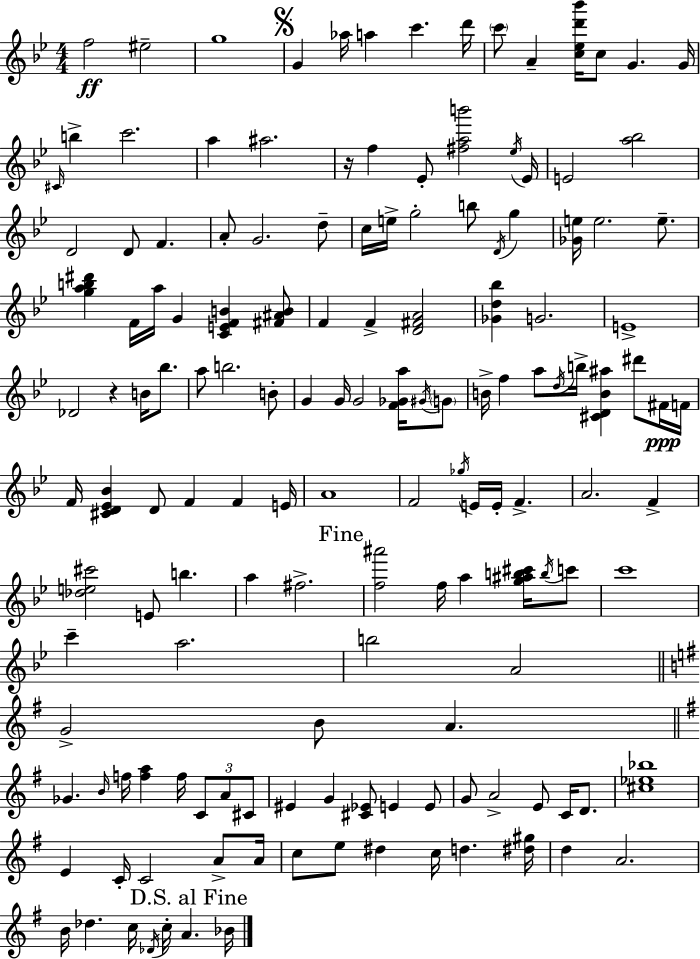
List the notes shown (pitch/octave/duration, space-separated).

F5/h E#5/h G5/w G4/q Ab5/s A5/q C6/q. D6/s C6/e A4/q [C5,Eb5,D6,Bb6]/s C5/e G4/q. G4/s {C#4/s} B5/q C6/h. A5/q A#5/h. R/s F5/q Eb4/e [F#5,A5,B6]/h {Eb5/s} Eb4/s E4/h [A5,Bb5]/h D4/h D4/e F4/q. A4/e G4/h. D5/e C5/s E5/s G5/h B5/e {D4/s} G5/q [Gb4,E5]/s E5/h. E5/e. [G5,A5,B5,D#6]/q F4/s A5/s G4/q [C4,E4,F4,B4]/q [F#4,A#4,B4]/e F4/q F4/q [D4,F#4,A4]/h [Gb4,D5,Bb5]/q G4/h. E4/w Db4/h R/q B4/s Bb5/e. A5/e B5/h. B4/e G4/q G4/s G4/h [F4,Gb4,A5]/s {G#4/s} G4/e B4/s F5/q A5/e {D5/s} B5/s [C#4,D4,B4,A#5]/q D#6/e F#4/s F4/s F4/s [C#4,D4,Eb4,Bb4]/q D4/e F4/q F4/q E4/s A4/w F4/h {Gb5/s} E4/s E4/s F4/q. A4/h. F4/q [Db5,E5,C#6]/h E4/e B5/q. A5/q F#5/h. [F5,A#6]/h F5/s A5/q [G5,A#5,B5,C#6]/s {B5/s} C6/e C6/w C6/q A5/h. B5/h A4/h G4/h B4/e A4/q. Gb4/q. {B4/s} F5/s [F5,A5]/q F5/s 3(C4/e A4/e C#4/e) E#4/q G4/q [C#4,Eb4]/e E4/q E4/e G4/e A4/h E4/e C4/s D4/e. [C#5,Eb5,Bb5]/w E4/q C4/s C4/h A4/e A4/s C5/e E5/e D#5/q C5/s D5/q. [D#5,G#5]/s D5/q A4/h. B4/s Db5/q. C5/s {Db4/s} C5/s A4/q. Bb4/s